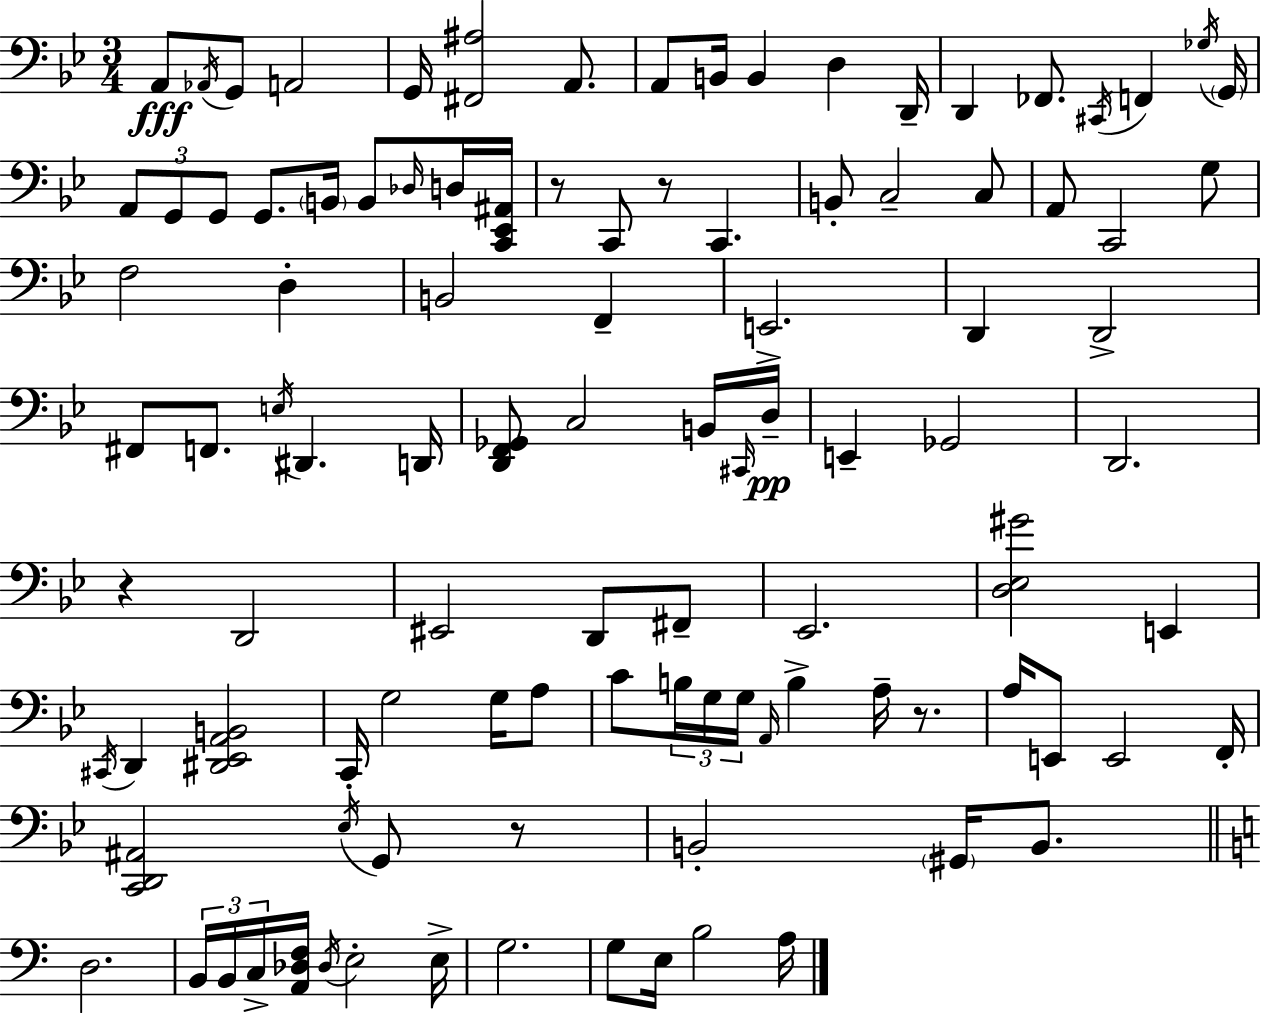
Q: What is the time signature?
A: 3/4